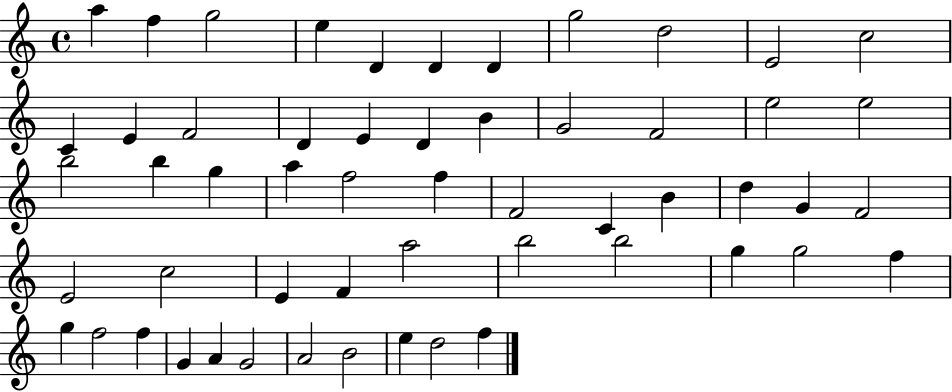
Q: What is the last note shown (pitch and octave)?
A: F5